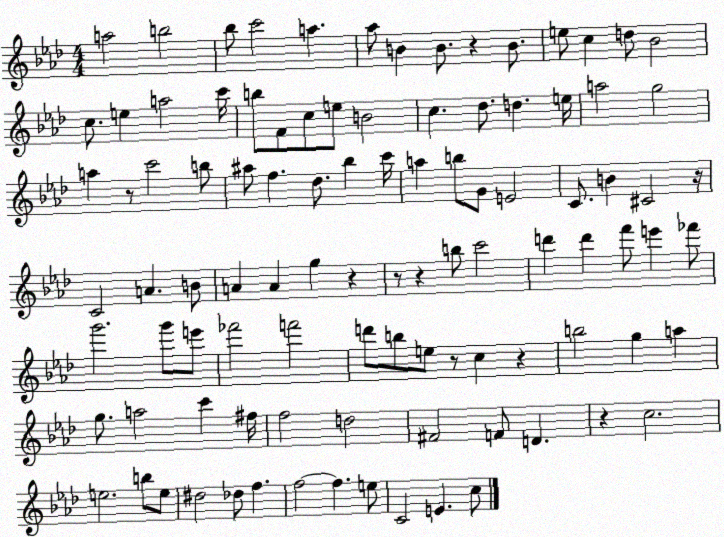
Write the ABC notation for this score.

X:1
T:
M:4/4
L:1/8
K:Ab
=a4 =b4 | b c'4 =a3 | a =B2 =B3/2 z2 =B3/2 | =e c2 =d B4 |
c3/2 =e2 =a4 c'/2 | =b F c =e =B4 | c3 d3/2 =d3 =e/2 | =a4 g4 |
=a2 z c'4 =b | ^a f3 d3/2 b2 c'/2 | =a2 =b G =E4 | C3/2 =B2 ^C4 z/2 |
C4 =A3 =B | =A2 =A2 g2 z2 | z z2 =b c'4 | =d'2 =d'2 f' =e'2 _f' |
g'6 g' =e' | _f'4 =f'4 | =d' =b =e z c2 z2 | =b4 g2 =a2 |
g3/2 =a4 c'2 ^f/2 | f4 =d4 | ^F4 =F =D3 | z2 c6 |
=e6 =b =e | ^d4 _d f3 | f4- f3 =e | C4 =E3 c |]